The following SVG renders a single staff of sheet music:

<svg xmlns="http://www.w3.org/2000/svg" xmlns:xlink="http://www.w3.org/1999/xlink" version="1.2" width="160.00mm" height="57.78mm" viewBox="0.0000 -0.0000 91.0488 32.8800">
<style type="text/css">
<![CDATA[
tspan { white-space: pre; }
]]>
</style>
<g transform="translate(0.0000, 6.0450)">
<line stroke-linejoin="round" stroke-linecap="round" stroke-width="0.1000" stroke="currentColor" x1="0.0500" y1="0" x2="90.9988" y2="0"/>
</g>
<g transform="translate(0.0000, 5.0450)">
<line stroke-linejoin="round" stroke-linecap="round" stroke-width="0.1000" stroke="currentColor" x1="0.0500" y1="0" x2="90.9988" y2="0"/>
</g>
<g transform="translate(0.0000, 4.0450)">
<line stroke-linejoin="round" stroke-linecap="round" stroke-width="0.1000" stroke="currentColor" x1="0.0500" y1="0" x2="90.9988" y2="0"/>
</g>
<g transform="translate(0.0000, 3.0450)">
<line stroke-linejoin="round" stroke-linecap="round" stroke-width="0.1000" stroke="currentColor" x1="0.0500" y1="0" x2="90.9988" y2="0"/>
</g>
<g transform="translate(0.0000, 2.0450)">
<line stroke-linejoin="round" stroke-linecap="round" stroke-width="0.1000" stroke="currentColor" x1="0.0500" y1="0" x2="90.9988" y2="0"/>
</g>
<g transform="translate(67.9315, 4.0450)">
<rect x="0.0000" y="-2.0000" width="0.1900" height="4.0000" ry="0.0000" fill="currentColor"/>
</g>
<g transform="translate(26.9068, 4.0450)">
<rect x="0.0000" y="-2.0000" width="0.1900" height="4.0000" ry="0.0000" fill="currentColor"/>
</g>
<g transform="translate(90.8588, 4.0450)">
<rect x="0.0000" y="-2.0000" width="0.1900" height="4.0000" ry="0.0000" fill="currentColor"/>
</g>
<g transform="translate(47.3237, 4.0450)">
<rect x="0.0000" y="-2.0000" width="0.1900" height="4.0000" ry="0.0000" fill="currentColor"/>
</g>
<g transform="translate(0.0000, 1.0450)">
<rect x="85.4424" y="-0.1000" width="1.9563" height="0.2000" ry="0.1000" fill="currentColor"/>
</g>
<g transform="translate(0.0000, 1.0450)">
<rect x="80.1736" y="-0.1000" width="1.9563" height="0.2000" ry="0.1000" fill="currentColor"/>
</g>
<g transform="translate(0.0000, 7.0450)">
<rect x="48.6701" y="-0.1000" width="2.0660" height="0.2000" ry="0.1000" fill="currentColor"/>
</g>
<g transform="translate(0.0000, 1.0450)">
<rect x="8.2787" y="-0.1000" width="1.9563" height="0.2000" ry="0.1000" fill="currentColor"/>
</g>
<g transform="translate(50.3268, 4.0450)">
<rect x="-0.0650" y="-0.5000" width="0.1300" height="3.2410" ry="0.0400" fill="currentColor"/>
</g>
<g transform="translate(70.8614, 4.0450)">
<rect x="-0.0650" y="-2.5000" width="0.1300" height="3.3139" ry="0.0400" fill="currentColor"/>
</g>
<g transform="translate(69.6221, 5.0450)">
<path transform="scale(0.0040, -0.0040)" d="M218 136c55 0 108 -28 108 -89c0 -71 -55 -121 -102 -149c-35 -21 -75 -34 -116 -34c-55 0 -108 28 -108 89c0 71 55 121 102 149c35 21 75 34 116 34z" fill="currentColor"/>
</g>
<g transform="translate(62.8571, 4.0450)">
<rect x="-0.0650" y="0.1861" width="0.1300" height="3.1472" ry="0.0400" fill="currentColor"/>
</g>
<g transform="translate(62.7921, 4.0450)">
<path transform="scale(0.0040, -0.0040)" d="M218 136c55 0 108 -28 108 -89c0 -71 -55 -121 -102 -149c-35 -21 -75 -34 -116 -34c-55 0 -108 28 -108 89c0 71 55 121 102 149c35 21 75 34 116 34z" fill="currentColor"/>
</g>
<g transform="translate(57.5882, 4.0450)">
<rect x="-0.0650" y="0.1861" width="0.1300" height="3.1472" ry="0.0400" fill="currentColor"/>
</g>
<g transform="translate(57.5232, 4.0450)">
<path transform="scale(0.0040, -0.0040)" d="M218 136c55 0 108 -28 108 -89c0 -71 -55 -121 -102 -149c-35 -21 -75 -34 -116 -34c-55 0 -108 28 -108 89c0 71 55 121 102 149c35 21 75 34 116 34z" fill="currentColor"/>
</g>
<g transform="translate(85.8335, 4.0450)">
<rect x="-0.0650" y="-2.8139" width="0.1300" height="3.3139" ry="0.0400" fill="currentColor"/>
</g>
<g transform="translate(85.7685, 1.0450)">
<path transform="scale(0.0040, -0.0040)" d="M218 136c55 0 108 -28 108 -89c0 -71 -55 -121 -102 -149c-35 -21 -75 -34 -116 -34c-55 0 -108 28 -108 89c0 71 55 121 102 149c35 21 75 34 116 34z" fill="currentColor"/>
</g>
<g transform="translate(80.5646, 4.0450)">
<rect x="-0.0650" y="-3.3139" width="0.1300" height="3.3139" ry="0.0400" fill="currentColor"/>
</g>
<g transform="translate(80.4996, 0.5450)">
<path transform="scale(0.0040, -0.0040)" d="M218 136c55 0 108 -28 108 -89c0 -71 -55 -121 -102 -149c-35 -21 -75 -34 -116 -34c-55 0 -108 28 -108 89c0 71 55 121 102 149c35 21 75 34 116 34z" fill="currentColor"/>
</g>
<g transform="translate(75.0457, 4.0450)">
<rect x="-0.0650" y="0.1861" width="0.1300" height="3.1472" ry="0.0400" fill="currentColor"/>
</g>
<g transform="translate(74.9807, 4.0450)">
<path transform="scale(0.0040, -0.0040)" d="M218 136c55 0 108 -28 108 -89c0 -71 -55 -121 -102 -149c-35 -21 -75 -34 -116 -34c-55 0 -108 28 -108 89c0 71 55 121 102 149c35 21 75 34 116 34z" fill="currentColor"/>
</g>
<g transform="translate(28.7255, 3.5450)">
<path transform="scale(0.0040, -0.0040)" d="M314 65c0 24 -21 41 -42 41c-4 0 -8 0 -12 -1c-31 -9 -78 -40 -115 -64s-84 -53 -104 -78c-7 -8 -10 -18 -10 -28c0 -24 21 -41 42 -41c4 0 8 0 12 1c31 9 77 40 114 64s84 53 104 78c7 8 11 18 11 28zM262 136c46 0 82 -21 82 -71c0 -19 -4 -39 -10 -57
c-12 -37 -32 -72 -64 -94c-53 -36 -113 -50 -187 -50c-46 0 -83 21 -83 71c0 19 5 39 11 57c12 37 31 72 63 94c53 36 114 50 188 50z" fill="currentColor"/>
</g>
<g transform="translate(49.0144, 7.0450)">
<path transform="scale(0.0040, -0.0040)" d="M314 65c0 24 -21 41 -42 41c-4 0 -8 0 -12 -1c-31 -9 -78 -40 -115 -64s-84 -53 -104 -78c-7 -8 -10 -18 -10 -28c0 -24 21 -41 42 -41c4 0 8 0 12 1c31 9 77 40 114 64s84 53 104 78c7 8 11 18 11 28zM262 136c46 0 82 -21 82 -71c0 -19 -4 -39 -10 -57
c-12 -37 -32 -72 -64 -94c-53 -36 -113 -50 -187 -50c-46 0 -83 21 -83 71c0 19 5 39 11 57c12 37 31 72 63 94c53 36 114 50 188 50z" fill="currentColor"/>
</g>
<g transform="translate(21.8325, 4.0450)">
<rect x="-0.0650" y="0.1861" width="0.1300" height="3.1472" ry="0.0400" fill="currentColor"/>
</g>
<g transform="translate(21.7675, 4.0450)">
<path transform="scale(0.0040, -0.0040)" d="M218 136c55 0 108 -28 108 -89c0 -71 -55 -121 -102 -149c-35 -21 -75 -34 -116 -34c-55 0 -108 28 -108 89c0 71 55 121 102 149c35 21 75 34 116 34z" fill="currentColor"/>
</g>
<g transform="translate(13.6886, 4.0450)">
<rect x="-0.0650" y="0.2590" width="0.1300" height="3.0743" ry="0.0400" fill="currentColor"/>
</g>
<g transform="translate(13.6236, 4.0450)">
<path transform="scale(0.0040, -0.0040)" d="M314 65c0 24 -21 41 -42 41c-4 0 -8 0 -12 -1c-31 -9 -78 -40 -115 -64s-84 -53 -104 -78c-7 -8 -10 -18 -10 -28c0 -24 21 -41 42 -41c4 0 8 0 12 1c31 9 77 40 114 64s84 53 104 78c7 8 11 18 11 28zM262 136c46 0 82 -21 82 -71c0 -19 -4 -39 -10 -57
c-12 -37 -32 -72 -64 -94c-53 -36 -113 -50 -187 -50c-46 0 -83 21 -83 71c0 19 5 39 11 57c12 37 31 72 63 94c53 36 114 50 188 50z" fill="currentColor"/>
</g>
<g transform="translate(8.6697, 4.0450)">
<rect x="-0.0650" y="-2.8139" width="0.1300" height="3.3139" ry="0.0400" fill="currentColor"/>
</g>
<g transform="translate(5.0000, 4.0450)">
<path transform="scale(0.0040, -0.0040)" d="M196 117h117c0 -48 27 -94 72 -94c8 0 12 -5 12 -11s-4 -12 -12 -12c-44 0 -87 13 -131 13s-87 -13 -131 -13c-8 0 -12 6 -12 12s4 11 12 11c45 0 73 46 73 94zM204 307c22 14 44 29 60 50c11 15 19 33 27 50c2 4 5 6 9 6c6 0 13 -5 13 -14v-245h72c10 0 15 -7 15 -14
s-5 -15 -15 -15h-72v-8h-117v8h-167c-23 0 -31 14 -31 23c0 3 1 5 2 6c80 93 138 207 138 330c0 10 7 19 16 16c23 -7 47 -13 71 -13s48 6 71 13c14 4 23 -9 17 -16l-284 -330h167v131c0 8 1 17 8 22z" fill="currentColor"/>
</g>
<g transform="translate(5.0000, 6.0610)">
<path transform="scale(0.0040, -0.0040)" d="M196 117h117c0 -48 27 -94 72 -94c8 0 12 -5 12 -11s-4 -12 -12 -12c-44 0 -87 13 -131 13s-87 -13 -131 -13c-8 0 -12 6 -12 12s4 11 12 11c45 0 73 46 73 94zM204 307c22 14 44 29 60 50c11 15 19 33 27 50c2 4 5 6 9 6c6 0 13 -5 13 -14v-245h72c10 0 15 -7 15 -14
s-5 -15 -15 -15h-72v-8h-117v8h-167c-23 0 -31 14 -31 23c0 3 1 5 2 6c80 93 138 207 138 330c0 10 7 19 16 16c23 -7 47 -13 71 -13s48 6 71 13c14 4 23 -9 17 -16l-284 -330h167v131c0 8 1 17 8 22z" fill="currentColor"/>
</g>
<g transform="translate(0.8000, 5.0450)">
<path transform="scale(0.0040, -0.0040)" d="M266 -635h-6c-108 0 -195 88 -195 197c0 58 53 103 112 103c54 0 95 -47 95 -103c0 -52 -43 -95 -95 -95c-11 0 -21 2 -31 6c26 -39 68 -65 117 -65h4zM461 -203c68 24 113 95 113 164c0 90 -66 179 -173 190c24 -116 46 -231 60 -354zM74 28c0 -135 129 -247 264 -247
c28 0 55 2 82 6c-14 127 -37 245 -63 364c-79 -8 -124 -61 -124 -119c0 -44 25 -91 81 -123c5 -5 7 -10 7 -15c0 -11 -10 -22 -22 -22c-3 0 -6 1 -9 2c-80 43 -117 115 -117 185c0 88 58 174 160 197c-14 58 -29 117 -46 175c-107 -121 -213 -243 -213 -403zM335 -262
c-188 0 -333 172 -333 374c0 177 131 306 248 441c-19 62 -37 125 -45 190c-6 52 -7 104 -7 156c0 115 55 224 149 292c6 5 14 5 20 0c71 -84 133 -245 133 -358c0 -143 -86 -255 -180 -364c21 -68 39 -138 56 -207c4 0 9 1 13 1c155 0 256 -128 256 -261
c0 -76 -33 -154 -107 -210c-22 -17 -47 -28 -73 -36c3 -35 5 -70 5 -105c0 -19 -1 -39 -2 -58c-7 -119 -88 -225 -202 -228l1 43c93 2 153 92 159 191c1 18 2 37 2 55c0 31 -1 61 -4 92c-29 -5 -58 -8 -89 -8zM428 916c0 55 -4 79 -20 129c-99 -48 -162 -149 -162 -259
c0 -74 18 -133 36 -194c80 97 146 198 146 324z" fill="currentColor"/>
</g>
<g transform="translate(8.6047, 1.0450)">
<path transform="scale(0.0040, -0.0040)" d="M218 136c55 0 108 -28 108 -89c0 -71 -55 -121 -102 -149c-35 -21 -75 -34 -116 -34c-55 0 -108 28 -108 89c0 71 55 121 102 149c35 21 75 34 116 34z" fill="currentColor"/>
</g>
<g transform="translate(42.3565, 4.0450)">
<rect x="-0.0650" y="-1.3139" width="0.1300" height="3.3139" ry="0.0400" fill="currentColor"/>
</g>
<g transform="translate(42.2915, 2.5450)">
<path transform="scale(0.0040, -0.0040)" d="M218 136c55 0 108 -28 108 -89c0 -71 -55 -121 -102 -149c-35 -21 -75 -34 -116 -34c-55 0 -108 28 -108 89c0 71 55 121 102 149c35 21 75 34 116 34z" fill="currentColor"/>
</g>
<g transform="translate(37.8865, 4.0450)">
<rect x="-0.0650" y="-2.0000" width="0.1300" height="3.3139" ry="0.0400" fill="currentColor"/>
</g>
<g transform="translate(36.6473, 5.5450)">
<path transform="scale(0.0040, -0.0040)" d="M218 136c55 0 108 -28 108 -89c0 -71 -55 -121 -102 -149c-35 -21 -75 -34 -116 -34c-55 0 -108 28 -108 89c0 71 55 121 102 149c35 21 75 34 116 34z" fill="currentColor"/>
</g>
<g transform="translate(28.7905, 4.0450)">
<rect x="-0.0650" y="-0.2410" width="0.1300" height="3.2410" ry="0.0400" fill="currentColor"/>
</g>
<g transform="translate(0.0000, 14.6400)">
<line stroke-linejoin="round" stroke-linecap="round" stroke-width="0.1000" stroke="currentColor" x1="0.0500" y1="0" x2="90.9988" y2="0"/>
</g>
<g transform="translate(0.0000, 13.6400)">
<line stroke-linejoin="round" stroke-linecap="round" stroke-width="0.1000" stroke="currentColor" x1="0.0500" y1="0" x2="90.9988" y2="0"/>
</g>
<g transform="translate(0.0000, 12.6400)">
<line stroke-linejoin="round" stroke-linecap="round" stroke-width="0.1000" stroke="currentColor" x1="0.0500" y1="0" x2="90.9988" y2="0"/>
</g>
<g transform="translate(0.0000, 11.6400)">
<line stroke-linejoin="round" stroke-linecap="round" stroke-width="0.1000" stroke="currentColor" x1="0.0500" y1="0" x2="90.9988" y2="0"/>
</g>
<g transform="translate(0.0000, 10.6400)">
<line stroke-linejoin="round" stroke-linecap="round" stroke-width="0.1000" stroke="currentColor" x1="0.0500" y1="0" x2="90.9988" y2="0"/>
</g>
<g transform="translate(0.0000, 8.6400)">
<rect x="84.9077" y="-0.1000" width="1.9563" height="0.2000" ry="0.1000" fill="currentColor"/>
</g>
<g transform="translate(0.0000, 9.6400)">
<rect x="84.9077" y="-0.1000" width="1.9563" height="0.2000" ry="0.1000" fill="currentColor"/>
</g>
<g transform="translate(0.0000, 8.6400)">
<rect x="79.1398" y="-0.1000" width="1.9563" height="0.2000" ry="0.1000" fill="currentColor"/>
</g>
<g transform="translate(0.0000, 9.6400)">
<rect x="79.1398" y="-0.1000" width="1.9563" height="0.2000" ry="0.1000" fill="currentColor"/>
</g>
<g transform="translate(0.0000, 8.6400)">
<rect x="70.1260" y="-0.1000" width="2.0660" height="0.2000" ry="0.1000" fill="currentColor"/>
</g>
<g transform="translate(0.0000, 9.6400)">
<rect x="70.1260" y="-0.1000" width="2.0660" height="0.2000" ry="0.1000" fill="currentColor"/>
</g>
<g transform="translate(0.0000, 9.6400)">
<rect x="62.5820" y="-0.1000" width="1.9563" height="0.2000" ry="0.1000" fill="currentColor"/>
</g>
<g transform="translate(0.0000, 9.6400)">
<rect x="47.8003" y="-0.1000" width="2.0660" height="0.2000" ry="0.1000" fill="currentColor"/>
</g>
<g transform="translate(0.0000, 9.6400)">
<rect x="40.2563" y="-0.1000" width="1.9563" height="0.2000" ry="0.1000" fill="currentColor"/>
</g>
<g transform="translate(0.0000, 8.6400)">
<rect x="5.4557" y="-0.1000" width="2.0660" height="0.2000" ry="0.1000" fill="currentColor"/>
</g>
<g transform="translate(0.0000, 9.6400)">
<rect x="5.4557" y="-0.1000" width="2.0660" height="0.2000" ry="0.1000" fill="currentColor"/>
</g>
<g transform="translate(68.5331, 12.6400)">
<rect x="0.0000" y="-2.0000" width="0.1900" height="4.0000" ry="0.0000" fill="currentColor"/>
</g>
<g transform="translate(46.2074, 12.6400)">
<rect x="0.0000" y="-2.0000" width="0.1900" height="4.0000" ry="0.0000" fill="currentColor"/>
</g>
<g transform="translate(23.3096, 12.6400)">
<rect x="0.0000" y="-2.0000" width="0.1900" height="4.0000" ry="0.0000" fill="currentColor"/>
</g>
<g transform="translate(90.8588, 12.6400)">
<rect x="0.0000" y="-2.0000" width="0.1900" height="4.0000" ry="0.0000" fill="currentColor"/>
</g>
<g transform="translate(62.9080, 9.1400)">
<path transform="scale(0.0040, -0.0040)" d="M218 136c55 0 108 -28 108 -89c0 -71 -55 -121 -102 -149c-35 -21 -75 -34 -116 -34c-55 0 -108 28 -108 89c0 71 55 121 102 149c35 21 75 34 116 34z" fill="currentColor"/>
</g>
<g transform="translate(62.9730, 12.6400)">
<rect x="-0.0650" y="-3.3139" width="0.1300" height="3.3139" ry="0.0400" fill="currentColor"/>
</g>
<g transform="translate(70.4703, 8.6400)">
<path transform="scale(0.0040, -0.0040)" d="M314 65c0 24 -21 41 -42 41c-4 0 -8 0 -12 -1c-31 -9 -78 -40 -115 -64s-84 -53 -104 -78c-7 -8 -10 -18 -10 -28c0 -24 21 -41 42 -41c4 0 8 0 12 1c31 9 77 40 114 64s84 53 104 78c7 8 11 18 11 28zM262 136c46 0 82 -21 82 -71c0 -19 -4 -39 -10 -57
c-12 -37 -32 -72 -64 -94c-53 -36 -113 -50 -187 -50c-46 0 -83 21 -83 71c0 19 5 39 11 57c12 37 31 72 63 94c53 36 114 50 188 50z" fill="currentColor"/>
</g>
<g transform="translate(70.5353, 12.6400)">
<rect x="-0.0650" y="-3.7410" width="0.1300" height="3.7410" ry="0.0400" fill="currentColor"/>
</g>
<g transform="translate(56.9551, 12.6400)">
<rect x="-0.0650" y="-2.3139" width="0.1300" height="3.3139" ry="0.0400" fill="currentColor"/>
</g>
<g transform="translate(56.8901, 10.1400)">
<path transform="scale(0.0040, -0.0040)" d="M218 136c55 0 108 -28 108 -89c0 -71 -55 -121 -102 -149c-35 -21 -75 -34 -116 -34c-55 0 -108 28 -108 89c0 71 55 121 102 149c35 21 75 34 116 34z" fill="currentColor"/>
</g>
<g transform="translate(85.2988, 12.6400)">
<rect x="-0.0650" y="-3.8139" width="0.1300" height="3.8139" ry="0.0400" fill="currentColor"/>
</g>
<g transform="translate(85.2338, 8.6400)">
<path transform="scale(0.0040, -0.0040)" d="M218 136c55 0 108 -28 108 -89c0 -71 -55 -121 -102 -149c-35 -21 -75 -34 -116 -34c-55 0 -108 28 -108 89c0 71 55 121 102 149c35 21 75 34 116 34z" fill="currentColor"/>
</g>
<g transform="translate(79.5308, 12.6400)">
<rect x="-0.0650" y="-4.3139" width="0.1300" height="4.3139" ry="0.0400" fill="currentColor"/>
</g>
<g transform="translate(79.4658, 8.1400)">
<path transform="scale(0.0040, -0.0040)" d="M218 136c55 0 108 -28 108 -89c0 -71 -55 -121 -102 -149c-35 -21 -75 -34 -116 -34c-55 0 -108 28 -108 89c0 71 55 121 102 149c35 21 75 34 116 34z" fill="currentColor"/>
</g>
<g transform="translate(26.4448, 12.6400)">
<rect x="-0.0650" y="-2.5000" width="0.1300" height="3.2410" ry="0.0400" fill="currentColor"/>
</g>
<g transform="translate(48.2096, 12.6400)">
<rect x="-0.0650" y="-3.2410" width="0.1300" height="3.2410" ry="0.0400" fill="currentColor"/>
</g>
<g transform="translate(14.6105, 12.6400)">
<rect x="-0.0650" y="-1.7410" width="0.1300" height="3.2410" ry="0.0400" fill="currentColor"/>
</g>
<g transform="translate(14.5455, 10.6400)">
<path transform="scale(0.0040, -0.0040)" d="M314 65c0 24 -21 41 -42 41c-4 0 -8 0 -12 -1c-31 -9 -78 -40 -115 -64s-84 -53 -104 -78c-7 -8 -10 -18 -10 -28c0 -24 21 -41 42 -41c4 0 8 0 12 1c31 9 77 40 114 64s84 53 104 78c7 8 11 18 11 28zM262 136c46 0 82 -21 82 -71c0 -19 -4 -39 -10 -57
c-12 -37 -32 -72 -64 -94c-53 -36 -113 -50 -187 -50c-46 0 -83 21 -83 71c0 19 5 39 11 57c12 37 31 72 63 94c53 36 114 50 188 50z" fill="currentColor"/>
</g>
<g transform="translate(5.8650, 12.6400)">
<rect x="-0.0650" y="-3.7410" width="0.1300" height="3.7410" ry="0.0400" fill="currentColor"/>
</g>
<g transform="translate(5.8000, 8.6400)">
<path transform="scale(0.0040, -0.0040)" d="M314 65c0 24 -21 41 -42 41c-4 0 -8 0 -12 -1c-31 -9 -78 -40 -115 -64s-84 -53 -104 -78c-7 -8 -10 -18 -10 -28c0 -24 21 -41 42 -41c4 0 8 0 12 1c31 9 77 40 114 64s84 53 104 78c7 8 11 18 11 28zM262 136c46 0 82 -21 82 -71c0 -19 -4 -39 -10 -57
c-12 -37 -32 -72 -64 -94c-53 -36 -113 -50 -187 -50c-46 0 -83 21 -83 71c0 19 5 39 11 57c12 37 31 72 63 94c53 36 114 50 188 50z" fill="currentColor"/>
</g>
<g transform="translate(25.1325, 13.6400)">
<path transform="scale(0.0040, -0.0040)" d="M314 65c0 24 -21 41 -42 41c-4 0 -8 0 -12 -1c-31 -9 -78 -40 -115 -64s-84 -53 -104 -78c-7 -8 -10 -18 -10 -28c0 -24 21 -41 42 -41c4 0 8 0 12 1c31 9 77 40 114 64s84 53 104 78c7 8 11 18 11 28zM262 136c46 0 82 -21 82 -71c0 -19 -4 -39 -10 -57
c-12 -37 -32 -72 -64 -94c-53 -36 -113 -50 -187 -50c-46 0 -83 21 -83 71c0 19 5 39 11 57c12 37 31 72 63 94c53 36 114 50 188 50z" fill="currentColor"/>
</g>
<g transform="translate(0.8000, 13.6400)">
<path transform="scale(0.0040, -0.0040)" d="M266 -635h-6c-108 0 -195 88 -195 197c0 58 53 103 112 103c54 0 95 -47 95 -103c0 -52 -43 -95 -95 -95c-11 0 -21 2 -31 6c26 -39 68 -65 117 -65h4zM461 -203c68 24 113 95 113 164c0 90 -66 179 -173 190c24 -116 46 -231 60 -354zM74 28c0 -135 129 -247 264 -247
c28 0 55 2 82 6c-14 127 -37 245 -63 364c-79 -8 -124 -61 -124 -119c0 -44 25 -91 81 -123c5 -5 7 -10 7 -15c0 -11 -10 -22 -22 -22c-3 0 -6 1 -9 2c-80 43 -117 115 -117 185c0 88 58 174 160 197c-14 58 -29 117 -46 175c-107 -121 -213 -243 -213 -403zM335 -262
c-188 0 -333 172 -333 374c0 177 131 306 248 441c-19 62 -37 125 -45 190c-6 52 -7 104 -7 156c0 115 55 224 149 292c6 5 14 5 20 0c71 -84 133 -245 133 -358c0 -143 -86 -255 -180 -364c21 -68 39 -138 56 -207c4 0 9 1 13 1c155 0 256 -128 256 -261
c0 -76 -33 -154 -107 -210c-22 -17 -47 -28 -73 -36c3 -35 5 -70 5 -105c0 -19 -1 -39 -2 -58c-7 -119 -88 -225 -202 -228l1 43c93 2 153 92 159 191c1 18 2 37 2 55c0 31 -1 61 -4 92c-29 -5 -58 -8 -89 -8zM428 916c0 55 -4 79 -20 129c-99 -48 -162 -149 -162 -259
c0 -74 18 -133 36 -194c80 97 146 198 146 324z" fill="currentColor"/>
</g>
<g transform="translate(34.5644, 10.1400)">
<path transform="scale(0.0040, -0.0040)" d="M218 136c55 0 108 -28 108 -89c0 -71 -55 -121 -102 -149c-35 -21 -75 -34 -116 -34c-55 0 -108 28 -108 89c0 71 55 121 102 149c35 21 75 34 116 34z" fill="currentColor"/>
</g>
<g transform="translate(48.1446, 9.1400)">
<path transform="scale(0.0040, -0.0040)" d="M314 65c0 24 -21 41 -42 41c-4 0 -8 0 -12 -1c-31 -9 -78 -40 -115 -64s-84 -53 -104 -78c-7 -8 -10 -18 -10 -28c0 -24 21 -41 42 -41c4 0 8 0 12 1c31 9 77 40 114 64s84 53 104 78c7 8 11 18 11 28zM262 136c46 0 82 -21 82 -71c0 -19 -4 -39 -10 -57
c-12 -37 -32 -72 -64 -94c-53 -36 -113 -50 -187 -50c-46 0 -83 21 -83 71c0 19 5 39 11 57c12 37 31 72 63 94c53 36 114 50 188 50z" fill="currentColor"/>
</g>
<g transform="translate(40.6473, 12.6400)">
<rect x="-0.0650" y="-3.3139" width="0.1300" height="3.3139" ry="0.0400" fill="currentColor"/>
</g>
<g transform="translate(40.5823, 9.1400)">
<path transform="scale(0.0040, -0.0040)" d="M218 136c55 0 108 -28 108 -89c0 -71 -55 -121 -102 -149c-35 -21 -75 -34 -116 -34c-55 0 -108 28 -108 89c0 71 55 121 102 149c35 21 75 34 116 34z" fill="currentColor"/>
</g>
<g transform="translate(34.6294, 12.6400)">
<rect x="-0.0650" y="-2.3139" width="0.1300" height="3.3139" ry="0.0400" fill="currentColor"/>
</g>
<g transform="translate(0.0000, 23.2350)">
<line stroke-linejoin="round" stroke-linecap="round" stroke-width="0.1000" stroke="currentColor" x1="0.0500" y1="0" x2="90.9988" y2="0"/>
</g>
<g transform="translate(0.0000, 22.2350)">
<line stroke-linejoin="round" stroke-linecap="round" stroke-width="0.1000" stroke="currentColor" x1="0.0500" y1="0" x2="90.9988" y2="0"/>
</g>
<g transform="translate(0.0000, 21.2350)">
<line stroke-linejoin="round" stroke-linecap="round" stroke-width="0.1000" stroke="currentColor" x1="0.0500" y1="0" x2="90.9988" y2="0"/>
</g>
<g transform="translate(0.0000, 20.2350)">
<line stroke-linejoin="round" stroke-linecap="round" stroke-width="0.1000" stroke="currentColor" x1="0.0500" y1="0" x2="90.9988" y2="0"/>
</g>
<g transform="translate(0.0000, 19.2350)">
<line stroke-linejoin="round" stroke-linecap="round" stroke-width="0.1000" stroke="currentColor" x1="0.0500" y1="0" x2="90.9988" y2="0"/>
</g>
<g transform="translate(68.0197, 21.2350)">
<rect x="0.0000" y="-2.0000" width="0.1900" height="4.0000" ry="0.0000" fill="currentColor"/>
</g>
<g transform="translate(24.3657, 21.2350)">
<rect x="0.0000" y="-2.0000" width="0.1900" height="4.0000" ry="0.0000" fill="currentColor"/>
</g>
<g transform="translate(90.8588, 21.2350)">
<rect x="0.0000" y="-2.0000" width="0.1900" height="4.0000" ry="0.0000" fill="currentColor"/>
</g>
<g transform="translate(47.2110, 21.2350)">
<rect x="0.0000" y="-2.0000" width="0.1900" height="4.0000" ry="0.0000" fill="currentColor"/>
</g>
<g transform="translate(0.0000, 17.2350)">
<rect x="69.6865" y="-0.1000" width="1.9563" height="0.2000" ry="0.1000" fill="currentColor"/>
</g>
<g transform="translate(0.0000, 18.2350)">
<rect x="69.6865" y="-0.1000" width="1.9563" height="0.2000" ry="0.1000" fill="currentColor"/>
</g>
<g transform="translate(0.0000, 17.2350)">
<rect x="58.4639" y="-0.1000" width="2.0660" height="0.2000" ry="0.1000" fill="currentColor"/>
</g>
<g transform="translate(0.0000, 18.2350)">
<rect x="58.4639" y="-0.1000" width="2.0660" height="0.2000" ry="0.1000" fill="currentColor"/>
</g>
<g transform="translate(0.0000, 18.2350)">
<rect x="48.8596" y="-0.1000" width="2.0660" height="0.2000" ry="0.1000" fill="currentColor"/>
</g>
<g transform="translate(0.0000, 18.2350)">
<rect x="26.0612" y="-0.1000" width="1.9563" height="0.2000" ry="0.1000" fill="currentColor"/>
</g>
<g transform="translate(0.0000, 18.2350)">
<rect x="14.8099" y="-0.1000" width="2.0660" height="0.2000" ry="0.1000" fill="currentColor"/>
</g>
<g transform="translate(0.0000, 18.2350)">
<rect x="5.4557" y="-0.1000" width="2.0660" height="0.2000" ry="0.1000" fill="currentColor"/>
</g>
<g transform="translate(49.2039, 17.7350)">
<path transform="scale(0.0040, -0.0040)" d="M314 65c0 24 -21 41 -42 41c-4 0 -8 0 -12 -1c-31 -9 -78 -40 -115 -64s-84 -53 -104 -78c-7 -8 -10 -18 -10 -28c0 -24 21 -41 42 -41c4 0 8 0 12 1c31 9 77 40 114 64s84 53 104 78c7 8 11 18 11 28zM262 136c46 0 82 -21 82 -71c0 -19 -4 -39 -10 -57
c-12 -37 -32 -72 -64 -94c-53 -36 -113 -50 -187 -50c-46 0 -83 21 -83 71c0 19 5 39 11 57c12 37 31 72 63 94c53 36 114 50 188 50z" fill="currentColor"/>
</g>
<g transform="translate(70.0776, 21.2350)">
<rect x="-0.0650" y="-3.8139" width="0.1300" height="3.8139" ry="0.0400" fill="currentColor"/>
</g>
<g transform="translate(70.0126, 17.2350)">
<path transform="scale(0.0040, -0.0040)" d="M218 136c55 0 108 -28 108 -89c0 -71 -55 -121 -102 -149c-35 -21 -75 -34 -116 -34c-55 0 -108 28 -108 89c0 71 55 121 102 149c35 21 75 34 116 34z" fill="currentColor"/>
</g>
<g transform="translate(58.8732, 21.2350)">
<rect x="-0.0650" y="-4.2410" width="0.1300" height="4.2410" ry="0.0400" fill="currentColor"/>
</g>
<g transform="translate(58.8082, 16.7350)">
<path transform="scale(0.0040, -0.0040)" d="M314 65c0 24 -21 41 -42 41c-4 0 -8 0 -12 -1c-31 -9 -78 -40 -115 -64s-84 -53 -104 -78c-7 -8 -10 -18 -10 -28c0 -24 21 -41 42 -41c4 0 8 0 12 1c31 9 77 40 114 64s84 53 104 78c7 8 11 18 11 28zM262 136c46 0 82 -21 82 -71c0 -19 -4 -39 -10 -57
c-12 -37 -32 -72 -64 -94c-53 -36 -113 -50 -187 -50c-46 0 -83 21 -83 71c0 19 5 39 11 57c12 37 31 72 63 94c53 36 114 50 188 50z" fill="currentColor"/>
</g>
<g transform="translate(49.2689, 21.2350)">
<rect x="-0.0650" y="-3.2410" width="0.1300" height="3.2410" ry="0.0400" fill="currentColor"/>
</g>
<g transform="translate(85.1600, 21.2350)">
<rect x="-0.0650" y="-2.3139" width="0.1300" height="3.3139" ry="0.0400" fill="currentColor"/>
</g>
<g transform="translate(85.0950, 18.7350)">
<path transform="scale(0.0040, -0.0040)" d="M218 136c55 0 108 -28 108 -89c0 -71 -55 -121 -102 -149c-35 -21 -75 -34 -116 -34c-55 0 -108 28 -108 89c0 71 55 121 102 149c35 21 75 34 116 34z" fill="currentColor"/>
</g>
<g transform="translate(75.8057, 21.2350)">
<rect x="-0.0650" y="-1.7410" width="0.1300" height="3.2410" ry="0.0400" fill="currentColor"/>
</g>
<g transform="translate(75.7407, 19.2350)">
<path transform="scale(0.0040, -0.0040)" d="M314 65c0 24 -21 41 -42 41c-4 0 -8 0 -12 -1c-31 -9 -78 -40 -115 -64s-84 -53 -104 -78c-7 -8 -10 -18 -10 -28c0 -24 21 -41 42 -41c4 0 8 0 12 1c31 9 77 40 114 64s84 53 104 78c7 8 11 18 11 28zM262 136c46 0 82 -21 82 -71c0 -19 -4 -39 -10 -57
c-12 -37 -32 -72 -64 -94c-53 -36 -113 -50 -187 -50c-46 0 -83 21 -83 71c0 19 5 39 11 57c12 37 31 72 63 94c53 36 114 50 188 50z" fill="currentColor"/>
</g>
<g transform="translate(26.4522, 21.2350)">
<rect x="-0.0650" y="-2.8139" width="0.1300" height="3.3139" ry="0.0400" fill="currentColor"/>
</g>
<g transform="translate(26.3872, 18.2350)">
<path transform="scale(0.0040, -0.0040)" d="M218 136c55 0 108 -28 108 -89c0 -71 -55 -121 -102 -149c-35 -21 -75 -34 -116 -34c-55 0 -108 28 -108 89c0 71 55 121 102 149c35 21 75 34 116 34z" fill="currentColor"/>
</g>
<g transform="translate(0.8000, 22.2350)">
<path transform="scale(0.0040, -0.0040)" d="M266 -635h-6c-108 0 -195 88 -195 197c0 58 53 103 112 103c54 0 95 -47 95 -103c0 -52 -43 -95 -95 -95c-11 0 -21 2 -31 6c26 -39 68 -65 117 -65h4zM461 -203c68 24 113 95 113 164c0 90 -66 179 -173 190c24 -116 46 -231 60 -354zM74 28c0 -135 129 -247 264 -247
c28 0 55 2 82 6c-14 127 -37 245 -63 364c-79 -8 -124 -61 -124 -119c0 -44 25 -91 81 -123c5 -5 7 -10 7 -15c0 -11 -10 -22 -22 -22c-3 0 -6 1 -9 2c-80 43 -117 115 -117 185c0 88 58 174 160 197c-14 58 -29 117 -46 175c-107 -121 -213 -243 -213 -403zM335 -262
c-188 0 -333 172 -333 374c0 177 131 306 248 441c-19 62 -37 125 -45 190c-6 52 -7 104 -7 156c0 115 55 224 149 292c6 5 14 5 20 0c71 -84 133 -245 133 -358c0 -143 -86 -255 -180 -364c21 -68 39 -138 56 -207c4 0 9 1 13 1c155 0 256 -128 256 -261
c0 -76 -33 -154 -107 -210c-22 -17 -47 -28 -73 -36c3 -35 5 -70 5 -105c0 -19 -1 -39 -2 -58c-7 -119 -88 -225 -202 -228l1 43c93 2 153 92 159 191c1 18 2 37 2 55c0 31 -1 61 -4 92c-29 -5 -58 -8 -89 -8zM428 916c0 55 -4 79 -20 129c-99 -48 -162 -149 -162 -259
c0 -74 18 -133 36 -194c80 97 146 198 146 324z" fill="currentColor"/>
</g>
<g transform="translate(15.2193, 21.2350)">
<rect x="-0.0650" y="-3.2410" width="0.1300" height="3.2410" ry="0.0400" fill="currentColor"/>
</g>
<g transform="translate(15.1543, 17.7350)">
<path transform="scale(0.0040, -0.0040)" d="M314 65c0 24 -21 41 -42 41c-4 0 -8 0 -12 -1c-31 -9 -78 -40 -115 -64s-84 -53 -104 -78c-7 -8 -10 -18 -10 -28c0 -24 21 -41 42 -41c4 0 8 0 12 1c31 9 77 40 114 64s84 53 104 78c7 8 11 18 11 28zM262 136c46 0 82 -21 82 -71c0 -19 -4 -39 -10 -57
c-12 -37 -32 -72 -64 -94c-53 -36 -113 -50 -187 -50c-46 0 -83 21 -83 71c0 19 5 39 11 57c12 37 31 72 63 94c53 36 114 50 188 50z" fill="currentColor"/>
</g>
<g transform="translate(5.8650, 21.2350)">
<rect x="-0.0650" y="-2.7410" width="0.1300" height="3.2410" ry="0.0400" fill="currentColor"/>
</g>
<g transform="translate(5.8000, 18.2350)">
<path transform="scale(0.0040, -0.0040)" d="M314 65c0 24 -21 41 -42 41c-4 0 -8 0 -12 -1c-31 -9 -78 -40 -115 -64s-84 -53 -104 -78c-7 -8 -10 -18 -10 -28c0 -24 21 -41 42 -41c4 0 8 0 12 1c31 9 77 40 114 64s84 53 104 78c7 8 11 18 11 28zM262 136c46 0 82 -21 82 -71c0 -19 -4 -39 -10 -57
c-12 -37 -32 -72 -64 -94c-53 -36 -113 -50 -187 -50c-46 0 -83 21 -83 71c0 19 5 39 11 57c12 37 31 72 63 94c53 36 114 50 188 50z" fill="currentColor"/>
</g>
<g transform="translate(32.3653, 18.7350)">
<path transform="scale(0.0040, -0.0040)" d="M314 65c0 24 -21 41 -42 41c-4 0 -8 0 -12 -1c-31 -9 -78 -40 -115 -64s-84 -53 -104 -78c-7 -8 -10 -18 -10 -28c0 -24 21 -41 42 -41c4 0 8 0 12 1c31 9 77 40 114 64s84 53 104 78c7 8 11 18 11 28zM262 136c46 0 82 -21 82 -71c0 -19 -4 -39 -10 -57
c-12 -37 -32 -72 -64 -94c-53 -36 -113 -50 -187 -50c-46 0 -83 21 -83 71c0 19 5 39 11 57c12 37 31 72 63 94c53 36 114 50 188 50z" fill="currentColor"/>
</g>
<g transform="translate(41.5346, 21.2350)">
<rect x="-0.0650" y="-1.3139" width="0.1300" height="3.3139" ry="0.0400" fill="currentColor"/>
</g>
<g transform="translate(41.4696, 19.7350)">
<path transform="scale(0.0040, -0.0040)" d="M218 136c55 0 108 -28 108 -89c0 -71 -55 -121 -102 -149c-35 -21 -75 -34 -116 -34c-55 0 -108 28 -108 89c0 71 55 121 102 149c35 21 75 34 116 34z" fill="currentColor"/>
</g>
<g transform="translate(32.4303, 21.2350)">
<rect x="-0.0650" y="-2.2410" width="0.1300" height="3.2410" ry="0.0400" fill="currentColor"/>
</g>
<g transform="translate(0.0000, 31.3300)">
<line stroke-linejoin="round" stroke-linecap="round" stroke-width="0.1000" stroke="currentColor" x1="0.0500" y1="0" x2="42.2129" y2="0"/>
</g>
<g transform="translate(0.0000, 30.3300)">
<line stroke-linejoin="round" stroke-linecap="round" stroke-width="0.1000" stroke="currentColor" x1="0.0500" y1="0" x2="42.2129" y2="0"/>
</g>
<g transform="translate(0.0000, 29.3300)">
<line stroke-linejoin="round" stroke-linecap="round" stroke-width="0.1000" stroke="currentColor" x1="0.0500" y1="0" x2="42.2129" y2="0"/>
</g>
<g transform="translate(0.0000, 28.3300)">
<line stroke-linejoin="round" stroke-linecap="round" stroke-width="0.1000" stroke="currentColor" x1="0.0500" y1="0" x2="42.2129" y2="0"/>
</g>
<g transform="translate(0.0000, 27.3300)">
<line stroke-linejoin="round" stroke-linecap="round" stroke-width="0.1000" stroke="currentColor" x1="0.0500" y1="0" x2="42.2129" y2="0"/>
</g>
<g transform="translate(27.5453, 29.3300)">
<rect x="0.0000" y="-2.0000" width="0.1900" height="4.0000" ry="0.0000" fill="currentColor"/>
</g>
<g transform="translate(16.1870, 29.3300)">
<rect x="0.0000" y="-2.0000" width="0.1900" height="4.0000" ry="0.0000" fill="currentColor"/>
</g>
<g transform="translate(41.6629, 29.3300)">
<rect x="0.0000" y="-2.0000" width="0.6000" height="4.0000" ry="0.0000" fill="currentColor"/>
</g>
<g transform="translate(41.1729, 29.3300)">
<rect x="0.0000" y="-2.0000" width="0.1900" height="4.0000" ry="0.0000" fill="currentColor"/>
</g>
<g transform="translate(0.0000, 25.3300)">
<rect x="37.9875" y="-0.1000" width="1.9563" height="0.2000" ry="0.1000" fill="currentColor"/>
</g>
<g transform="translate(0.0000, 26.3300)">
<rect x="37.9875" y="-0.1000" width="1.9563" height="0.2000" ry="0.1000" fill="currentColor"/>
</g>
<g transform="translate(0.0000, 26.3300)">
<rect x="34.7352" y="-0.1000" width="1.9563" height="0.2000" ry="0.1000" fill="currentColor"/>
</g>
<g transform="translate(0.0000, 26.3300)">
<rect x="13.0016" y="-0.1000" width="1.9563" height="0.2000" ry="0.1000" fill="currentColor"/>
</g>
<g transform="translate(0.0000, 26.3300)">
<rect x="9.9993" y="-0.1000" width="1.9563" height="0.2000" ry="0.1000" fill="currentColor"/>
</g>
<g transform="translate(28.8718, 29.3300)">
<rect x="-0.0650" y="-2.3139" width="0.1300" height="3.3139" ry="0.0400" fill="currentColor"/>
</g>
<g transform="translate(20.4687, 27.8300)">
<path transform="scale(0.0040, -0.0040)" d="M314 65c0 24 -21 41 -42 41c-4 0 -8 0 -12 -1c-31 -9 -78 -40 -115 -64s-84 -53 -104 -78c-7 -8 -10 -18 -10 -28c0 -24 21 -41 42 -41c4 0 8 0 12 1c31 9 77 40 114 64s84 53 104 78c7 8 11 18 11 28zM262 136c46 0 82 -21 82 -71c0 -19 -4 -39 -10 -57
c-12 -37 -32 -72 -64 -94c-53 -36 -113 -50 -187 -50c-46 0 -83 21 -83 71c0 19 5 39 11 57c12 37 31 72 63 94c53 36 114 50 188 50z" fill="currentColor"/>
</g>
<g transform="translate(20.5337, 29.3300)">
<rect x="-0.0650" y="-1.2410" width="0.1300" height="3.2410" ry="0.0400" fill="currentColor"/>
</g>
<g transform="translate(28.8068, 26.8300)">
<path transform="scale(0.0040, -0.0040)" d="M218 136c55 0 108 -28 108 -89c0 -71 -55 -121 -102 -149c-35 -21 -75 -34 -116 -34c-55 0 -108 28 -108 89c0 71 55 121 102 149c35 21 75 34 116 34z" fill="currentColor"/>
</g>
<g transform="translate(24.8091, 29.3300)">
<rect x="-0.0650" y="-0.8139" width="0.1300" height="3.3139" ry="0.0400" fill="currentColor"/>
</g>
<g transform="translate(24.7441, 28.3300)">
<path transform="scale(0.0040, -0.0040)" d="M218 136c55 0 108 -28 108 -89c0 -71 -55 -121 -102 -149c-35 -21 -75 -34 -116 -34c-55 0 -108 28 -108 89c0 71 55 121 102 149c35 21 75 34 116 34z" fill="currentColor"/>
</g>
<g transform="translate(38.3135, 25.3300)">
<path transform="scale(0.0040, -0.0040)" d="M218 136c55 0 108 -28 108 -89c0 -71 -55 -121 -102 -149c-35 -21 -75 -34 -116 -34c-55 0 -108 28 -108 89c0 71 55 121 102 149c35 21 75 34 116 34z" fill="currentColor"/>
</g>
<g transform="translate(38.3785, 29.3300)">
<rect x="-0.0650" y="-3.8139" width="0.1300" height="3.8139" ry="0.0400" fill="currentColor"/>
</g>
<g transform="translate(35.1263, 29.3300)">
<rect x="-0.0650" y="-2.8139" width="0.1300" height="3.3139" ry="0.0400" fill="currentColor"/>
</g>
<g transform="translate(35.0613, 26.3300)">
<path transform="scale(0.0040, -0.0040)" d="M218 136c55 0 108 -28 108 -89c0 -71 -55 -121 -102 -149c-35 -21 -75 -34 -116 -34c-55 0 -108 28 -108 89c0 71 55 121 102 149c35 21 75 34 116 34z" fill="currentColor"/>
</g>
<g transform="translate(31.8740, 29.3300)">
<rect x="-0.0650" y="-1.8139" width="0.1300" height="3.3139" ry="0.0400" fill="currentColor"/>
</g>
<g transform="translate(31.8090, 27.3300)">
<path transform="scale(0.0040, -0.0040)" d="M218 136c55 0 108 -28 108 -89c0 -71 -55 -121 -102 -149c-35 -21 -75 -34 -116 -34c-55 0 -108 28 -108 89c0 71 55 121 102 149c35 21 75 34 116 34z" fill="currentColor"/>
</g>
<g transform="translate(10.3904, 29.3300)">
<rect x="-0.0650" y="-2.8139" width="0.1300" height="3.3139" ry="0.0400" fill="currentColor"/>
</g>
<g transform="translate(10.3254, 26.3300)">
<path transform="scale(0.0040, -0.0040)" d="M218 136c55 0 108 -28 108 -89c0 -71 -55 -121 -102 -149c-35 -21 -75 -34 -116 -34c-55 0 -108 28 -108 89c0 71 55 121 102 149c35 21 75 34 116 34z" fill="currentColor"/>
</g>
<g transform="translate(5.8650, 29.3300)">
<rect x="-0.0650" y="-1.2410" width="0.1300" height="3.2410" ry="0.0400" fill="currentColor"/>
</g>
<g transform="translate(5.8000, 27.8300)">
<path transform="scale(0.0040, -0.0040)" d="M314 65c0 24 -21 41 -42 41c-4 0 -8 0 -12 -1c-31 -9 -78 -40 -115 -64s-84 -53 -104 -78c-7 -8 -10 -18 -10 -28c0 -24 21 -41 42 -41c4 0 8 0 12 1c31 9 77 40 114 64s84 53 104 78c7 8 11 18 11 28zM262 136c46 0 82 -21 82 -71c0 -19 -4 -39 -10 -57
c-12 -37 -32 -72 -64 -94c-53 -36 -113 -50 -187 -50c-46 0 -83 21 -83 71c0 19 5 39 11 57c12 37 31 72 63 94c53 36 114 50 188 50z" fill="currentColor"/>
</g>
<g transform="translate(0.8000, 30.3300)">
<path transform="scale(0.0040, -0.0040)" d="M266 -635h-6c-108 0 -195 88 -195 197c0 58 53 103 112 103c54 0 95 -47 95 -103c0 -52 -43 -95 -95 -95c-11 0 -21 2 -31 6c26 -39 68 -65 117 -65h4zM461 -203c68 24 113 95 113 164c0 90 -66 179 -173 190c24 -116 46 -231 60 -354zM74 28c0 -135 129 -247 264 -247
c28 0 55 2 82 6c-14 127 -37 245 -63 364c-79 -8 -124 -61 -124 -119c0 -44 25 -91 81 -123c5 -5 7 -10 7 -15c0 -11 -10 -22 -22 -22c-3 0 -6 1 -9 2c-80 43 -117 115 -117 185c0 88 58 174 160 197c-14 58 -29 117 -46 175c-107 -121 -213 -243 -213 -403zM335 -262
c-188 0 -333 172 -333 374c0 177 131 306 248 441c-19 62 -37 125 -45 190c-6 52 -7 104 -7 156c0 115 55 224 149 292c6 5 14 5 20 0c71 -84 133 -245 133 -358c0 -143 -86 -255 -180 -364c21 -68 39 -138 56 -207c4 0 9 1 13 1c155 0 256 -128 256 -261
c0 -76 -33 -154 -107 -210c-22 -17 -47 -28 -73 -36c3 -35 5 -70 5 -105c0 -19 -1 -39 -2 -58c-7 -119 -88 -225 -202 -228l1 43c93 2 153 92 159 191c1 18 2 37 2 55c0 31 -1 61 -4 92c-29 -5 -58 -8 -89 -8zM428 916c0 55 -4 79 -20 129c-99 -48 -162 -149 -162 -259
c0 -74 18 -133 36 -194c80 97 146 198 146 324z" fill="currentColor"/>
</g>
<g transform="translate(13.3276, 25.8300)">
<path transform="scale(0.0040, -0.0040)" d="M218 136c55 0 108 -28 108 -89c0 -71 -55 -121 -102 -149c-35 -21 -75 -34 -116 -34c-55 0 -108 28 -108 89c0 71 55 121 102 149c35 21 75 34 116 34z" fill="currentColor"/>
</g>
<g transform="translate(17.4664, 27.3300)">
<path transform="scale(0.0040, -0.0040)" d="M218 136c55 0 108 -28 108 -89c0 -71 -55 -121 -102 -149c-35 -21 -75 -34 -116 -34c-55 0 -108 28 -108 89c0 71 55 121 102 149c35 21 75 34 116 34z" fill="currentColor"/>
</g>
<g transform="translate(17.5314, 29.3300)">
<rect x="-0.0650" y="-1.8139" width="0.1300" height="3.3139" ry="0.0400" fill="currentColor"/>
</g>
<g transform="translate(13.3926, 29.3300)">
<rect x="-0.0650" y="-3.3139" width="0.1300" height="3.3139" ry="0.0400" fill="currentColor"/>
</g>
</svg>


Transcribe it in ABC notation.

X:1
T:
M:4/4
L:1/8
K:C
a2 B4 B2 | c4 F2 e2 | C4 B2 B2 | G2 B2 b2 a2 |
c'4 f4 | G4 g2 b2 | b4 g2 b2 | c'4 d'2 c'2 |
a4 b4 | a2 g4 e2 | b4 d'4 | c'2 f4 g2 |
e4 a2 b2 | f2 e4 d2 | g2 f2 a2 c'2 |]